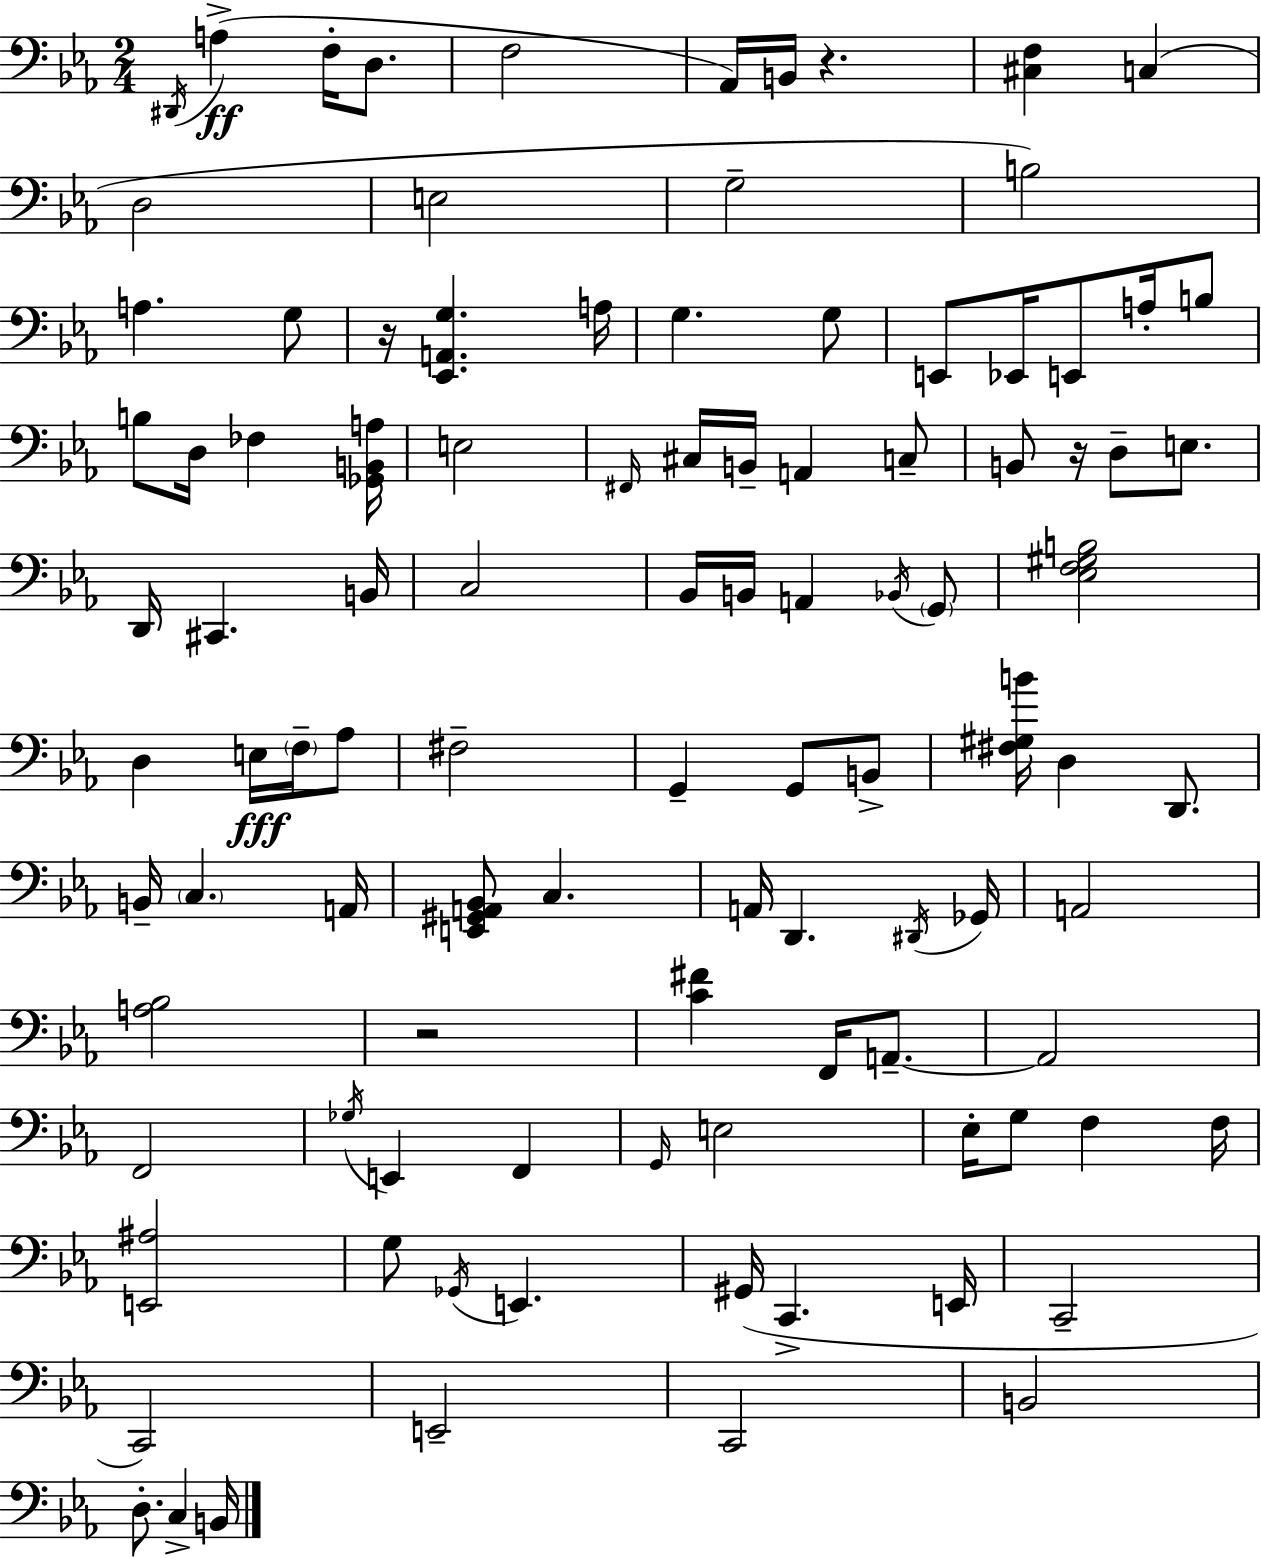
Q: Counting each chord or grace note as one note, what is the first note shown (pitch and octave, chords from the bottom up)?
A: D#2